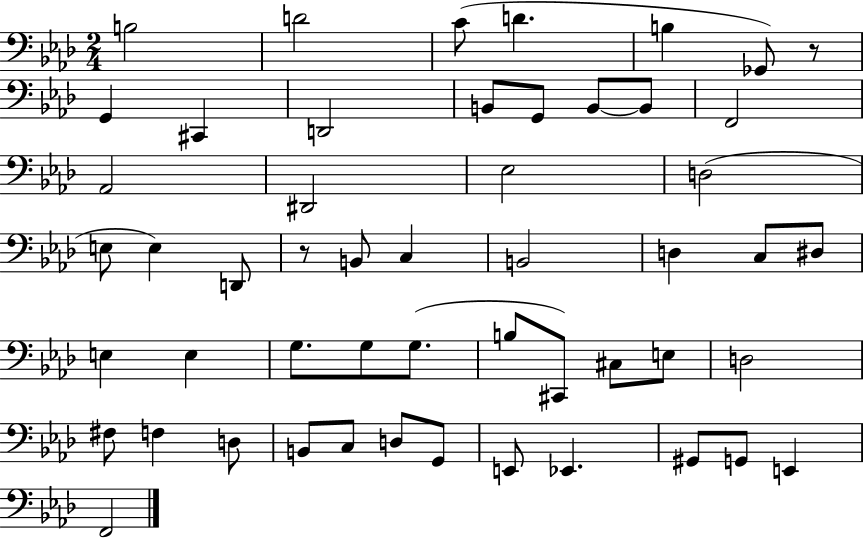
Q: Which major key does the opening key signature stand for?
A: Ab major